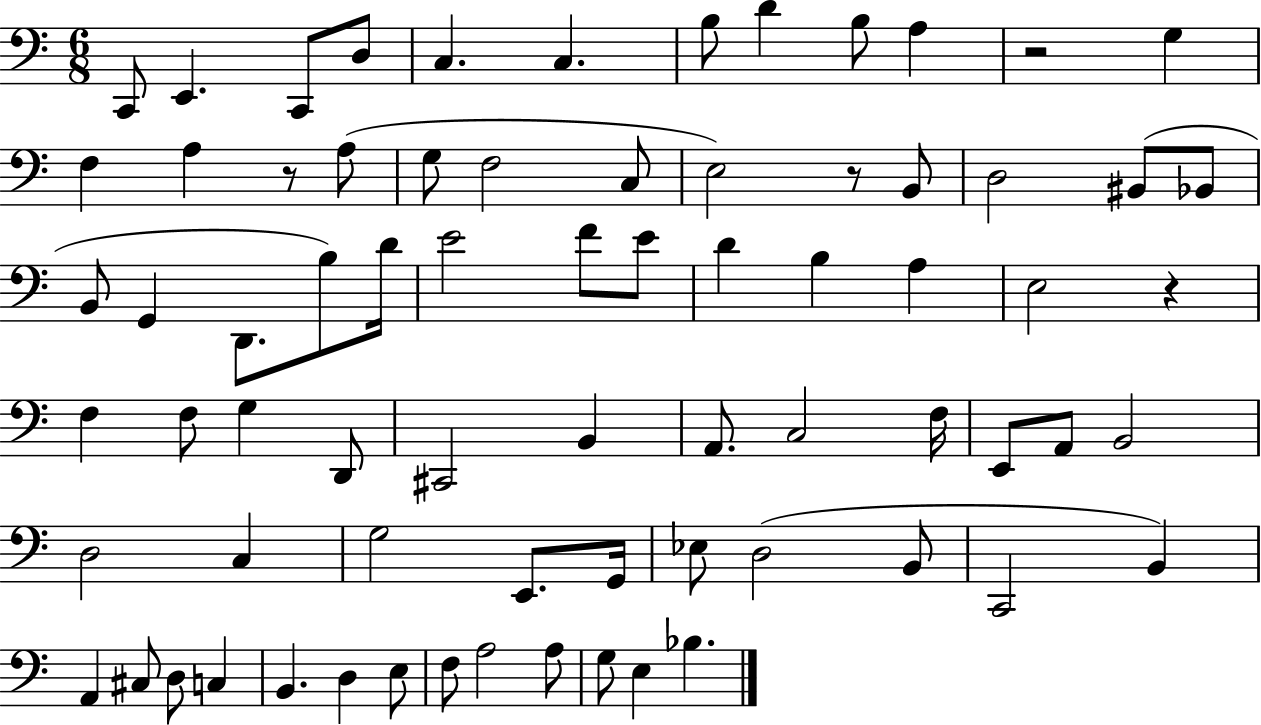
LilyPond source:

{
  \clef bass
  \numericTimeSignature
  \time 6/8
  \key c \major
  c,8 e,4. c,8 d8 | c4. c4. | b8 d'4 b8 a4 | r2 g4 | \break f4 a4 r8 a8( | g8 f2 c8 | e2) r8 b,8 | d2 bis,8( bes,8 | \break b,8 g,4 d,8. b8) d'16 | e'2 f'8 e'8 | d'4 b4 a4 | e2 r4 | \break f4 f8 g4 d,8 | cis,2 b,4 | a,8. c2 f16 | e,8 a,8 b,2 | \break d2 c4 | g2 e,8. g,16 | ees8 d2( b,8 | c,2 b,4) | \break a,4 cis8 d8 c4 | b,4. d4 e8 | f8 a2 a8 | g8 e4 bes4. | \break \bar "|."
}